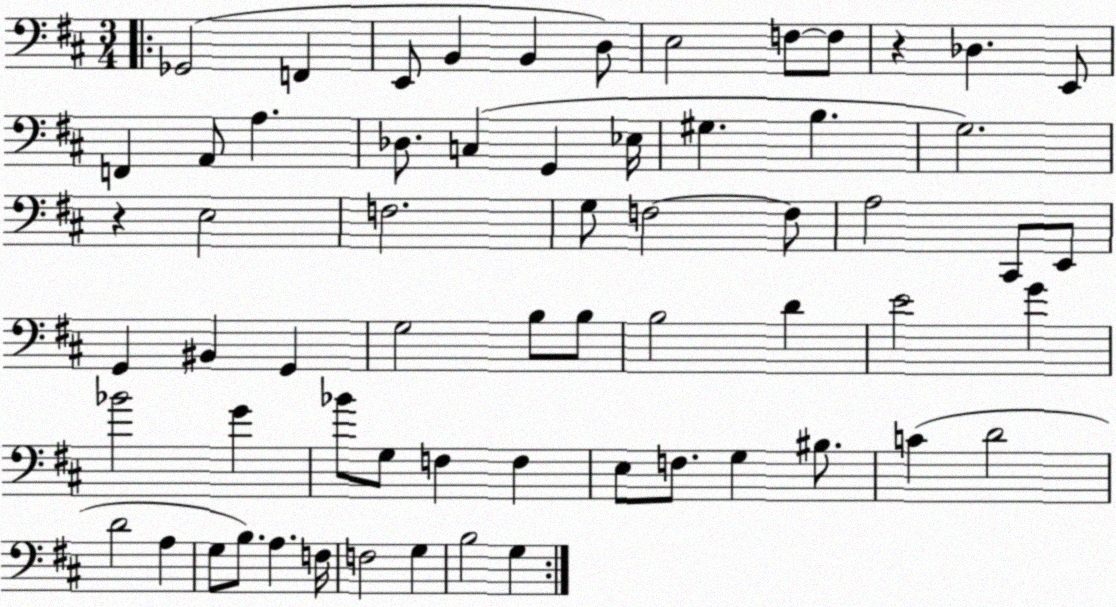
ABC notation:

X:1
T:
M:3/4
L:1/8
K:D clef=bass
|: (_G,,4 =F,,2 | E,, B,,2 B,,2 D,) | E,4 =F,- =F, | z2 _D,3 E,, |
=F,,2 A,, A,3 | _D,3/2 (=C,2 G,,2 _E,/2 | ^G,3 B,3 | G,6) |
z2 E,4 | =F,6 | G, =F,4- =F, | A,4 C,, E,, |
G,,2 ^B,,2 G,,2 | G,4 B, B, | B,4 D2 | E4 G2 |
_B4 G2 | _B G, =F,2 =F,2 | E, =F,3/2 G,2 ^B,3/2 | (=C2 D4 |
D4 A,2 | G, B,3/2) A,3 =F,/2 | =F,4 G,2 | B,4 G,2 :|